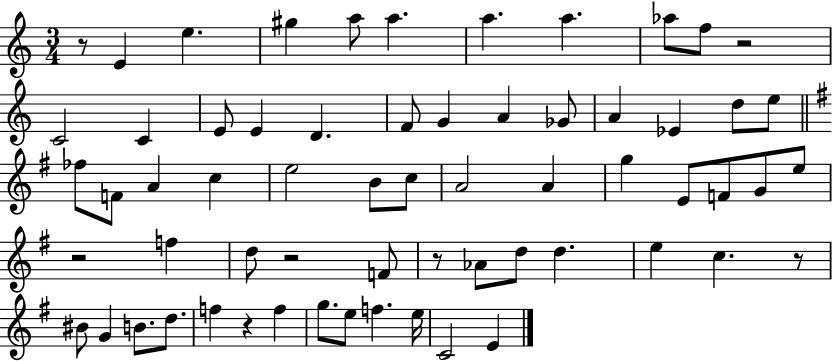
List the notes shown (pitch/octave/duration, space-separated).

R/e E4/q E5/q. G#5/q A5/e A5/q. A5/q. A5/q. Ab5/e F5/e R/h C4/h C4/q E4/e E4/q D4/q. F4/e G4/q A4/q Gb4/e A4/q Eb4/q D5/e E5/e Fb5/e F4/e A4/q C5/q E5/h B4/e C5/e A4/h A4/q G5/q E4/e F4/e G4/e E5/e R/h F5/q D5/e R/h F4/e R/e Ab4/e D5/e D5/q. E5/q C5/q. R/e B#4/e G4/q B4/e. D5/e. F5/q R/q F5/q G5/e. E5/e F5/q. E5/s C4/h E4/q